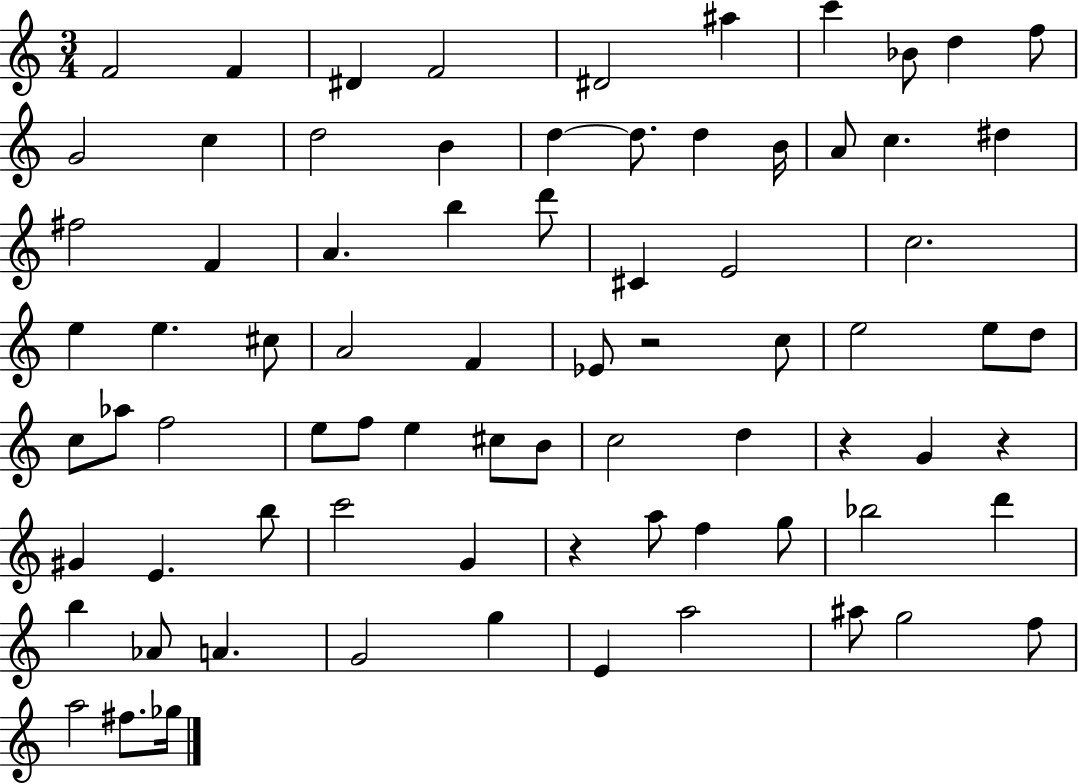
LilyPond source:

{
  \clef treble
  \numericTimeSignature
  \time 3/4
  \key c \major
  f'2 f'4 | dis'4 f'2 | dis'2 ais''4 | c'''4 bes'8 d''4 f''8 | \break g'2 c''4 | d''2 b'4 | d''4~ d''8. d''4 b'16 | a'8 c''4. dis''4 | \break fis''2 f'4 | a'4. b''4 d'''8 | cis'4 e'2 | c''2. | \break e''4 e''4. cis''8 | a'2 f'4 | ees'8 r2 c''8 | e''2 e''8 d''8 | \break c''8 aes''8 f''2 | e''8 f''8 e''4 cis''8 b'8 | c''2 d''4 | r4 g'4 r4 | \break gis'4 e'4. b''8 | c'''2 g'4 | r4 a''8 f''4 g''8 | bes''2 d'''4 | \break b''4 aes'8 a'4. | g'2 g''4 | e'4 a''2 | ais''8 g''2 f''8 | \break a''2 fis''8. ges''16 | \bar "|."
}